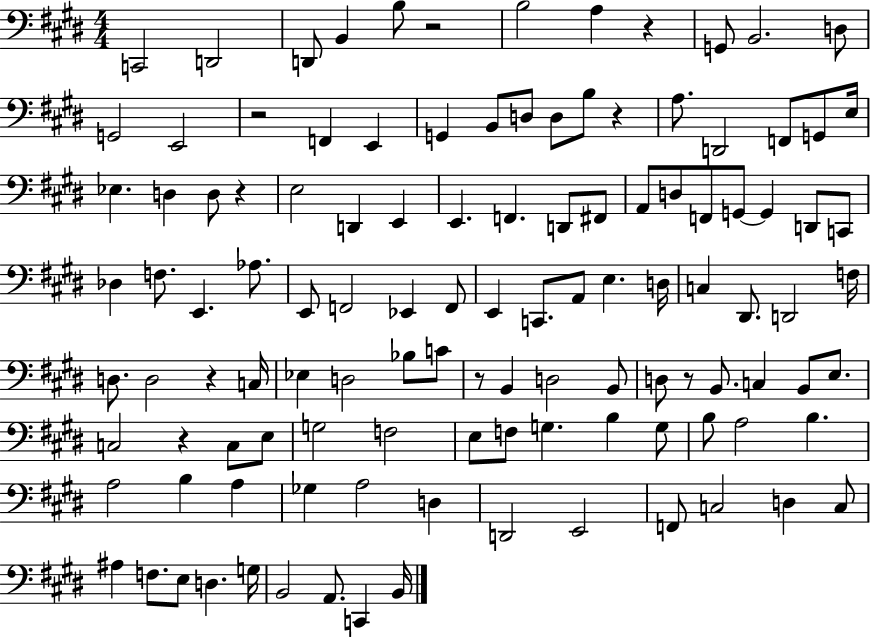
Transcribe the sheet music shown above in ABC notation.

X:1
T:
M:4/4
L:1/8
K:E clef=bass
=C,,4 =D,,4 | =D,, B,,2 B, z4 | B,4 A,2 z2 | =G,, B,,6 =D, |
=G,,4 E,,4 | z4 =F,,2 E,,2 | =G,,2 B,, =D, =D, B, z2 | A,3/2 =D,,4 =F,, =G,, E,/2 |
_E,3 =D,2 =D, z2 | E,4 =D,,2 E,,2 | E,,3 =F,,3 =D,, ^F,, | A,, =D, =F,, =G,,- =G,,2 =D,, =C,, |
_D,2 =F,3/2 E,,3 _A,3/2 | E,, =F,,4 _E,,2 =F,, | E,,2 =C,,3/2 A,, E,3 =D,/2 | =C,2 D,,3/2 =D,,4 =F,/2 |
=D,3/2 =D,4 z2 =C,/2 | _E,2 =D,4 _B, =C | z B,,2 =D,4 B,, | =D, z B,,3/2 =C,2 B,, E,3/2 |
=C,4 z2 =C, E, | =G,4 =F,4 | E, =F, =G,3 B,2 =G, | B, A,4 B,3 |
A,4 B,2 A,2 | _G,2 A,4 =D,2 | =D,,4 E,,4 | =F,, =C,4 =D,2 =C, |
^A,2 =F,3/2 E, =D,3 =G,/2 | B,,4 A,,3/2 =C,,2 B,,/2 |]